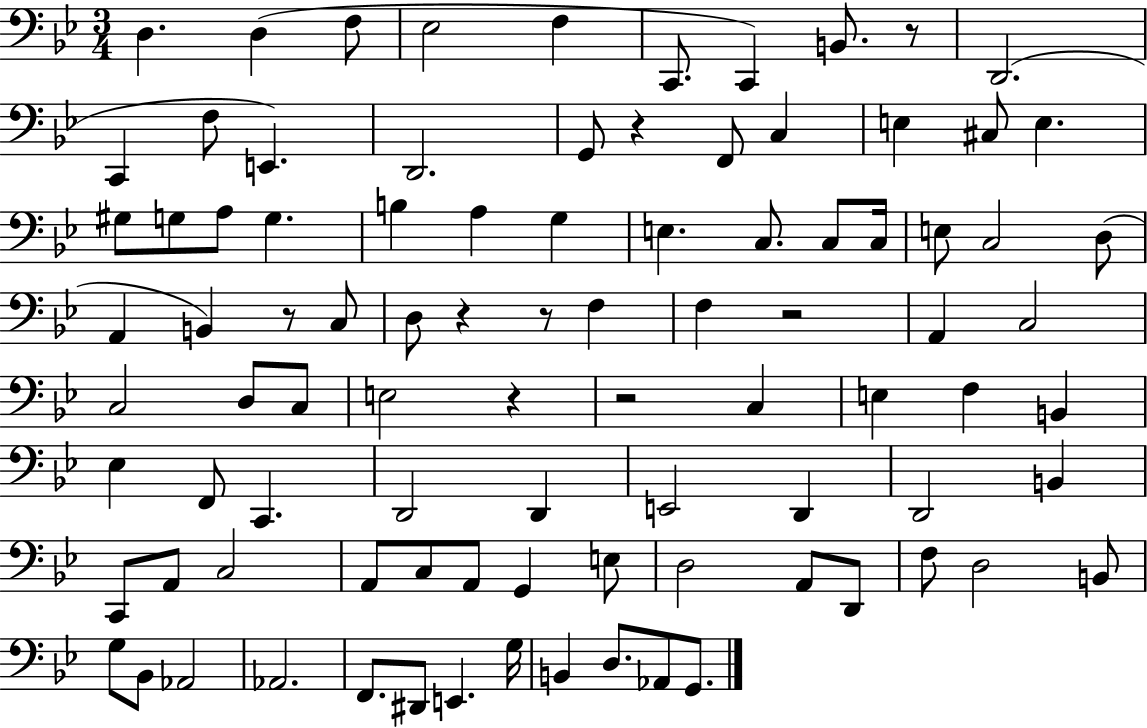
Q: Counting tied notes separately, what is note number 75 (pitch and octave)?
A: Ab2